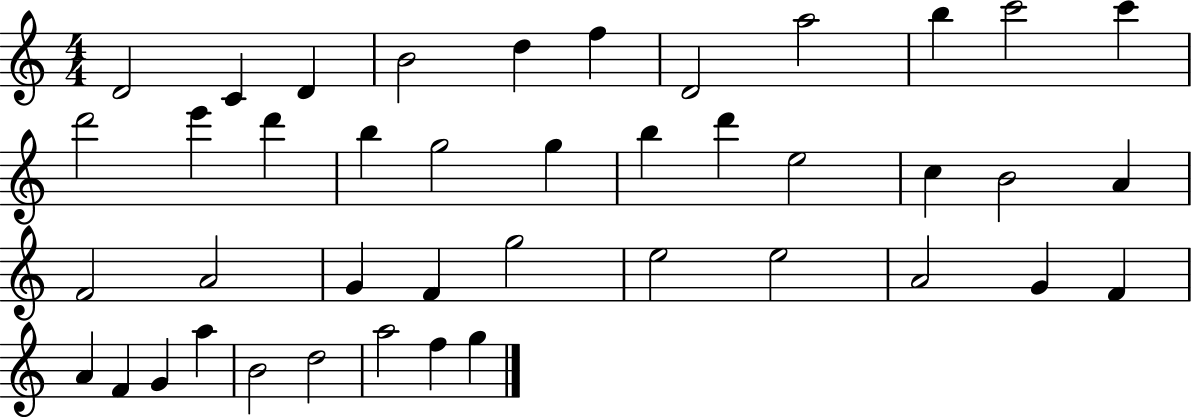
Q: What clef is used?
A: treble